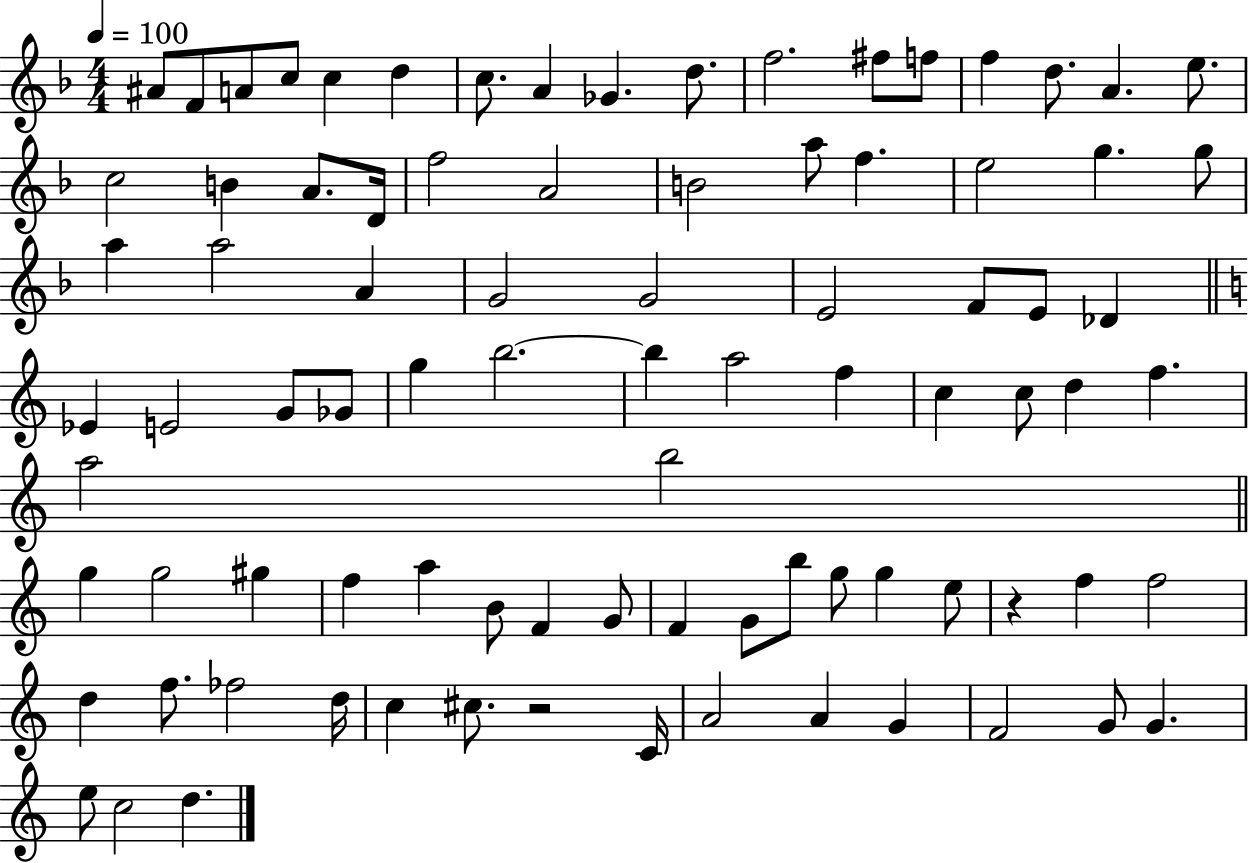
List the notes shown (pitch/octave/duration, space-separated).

A#4/e F4/e A4/e C5/e C5/q D5/q C5/e. A4/q Gb4/q. D5/e. F5/h. F#5/e F5/e F5/q D5/e. A4/q. E5/e. C5/h B4/q A4/e. D4/s F5/h A4/h B4/h A5/e F5/q. E5/h G5/q. G5/e A5/q A5/h A4/q G4/h G4/h E4/h F4/e E4/e Db4/q Eb4/q E4/h G4/e Gb4/e G5/q B5/h. B5/q A5/h F5/q C5/q C5/e D5/q F5/q. A5/h B5/h G5/q G5/h G#5/q F5/q A5/q B4/e F4/q G4/e F4/q G4/e B5/e G5/e G5/q E5/e R/q F5/q F5/h D5/q F5/e. Fb5/h D5/s C5/q C#5/e. R/h C4/s A4/h A4/q G4/q F4/h G4/e G4/q. E5/e C5/h D5/q.